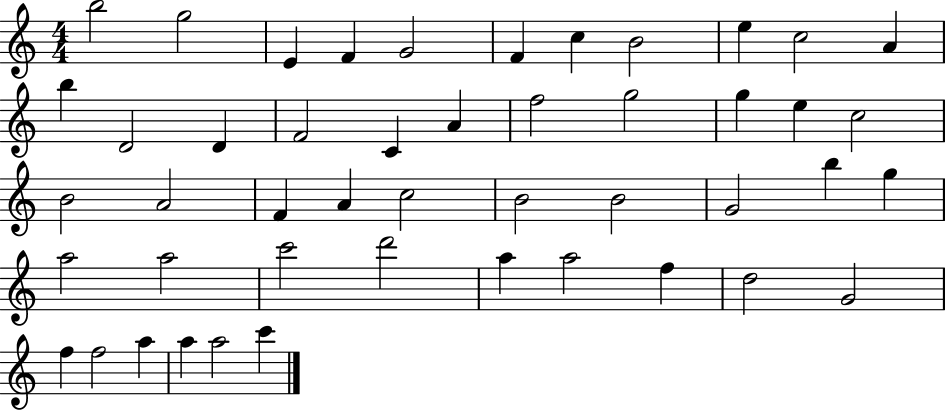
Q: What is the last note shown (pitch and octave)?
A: C6